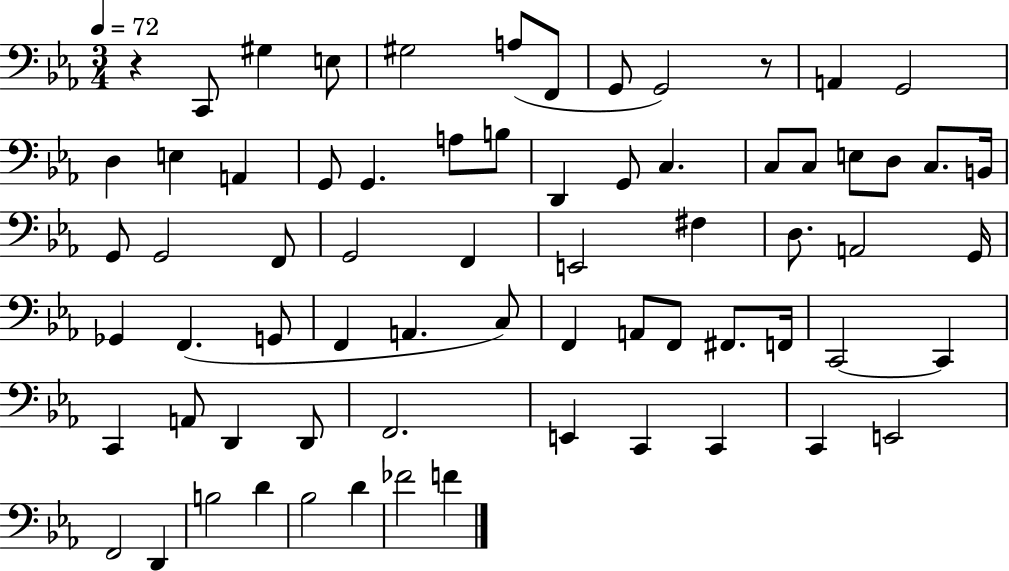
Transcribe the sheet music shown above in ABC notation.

X:1
T:
M:3/4
L:1/8
Q:1/4=72
K:Eb clef=bass
z2 C,, ^G,2 =E, | ^G,4 (=A, F,, | G,, G,,4) z | =A,,2 G,,4 |
D,2 =E,2 =A,,2 | G,, G,,3 =A, =B, | D,,2 G,, C,3 | C, C, =E, D, C,3/2 =B,,/2 |
G,, G,,4 F,, | G,,4 F,,2 | =E,,4 ^F,2 | D,3/2 =A,,4 G,,/2 |
_G,,2 (F,,3 =G,, | F,,2 =A,,3 C,) | F,,2 =A,, F,, ^F,,3/2 =F,,/2 | C,,4- C,,2 |
C,,2 =A,, D,,2 D,, | F,,6 | =E,,2 C,,2 C,,2 | C,,2 =E,,4 |
F,,4 D,,2 | =B,4 D2 | B,4 D2 | _F4 =F2 |]